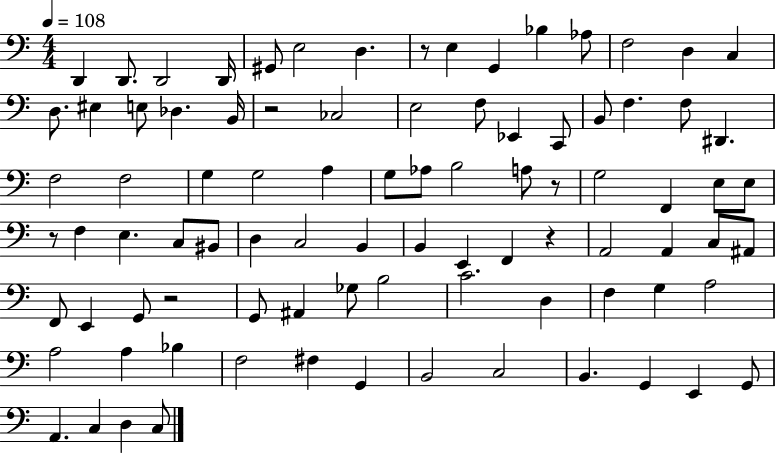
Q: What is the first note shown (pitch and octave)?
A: D2